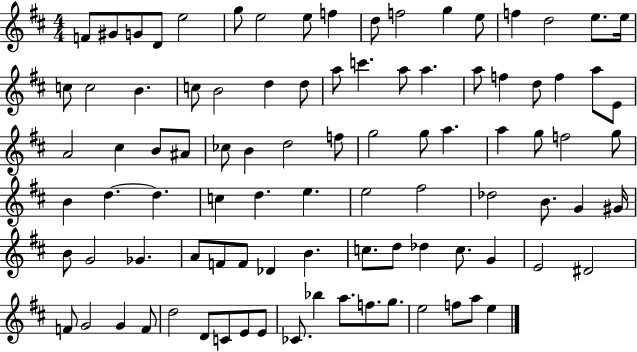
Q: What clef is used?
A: treble